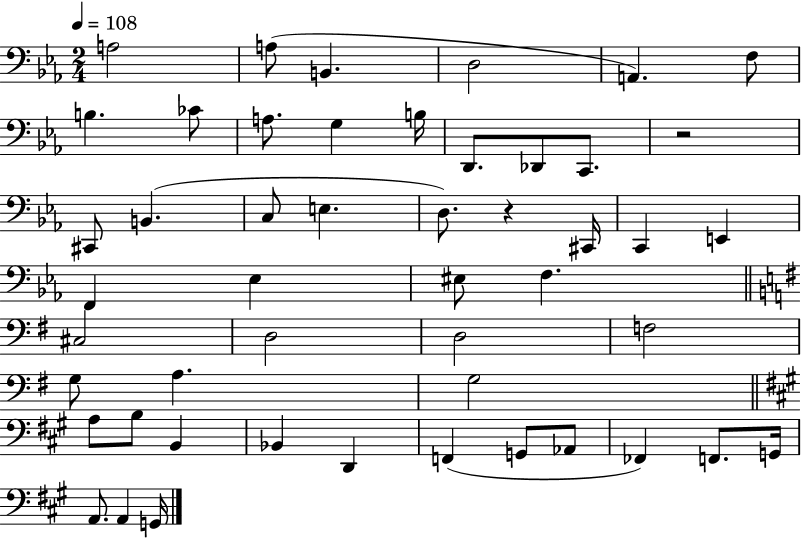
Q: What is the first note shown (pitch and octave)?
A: A3